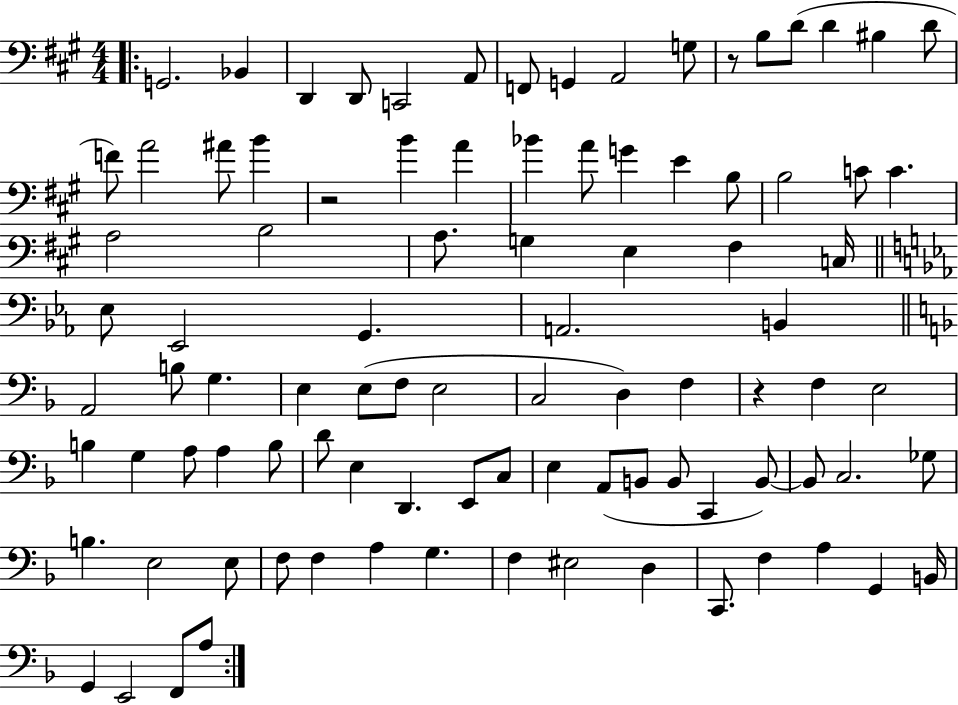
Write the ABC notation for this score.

X:1
T:
M:4/4
L:1/8
K:A clef=bass
|: =G,,6 _B,,2 | D,,2 D,, =C,,4 A,, | =F,, =G,,2 A,,4 =G, | z B, (D D2 ^B,2 D |
=F) A4 ^A B2 | z4 B2 A2 | _B2 A =G2 E2 =B, | B,4 =C =C3 |
A,4 B,4 | A,3/2 =G,2 E,2 F,2 =C,/2 ||
K:Eb clef=bass
E, E,,4 G,,3 | =A,,6 =B,,2 ||
K:F clef=bass
A,,4 =B, G,3 | E,2 (E, F, E,4 | C,4 D,2) F,2 | z2 F,2 E,4 |
=B,2 G,2 A, A,2 =B, | D E,2 D,,3 E,, C, | E,2 (A,, =B,, =B,, C,,2 =B,,-) | =B,, C,6 _G, |
=B,3 E,4 E, | F, F,2 A,2 G,3 | F,2 ^E,4 D,2 | C,,3/2 F,2 A,2 G,,2 =B,,/2 |
G,,2 E,,4 F,, A, :|